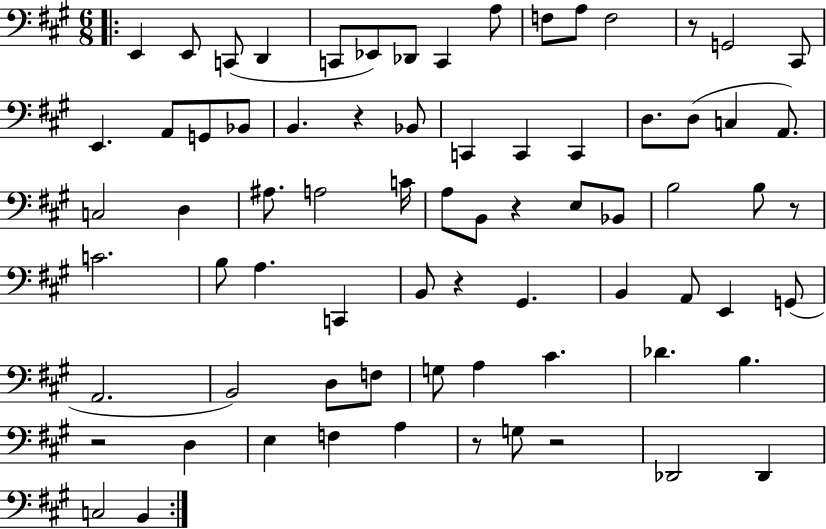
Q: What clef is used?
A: bass